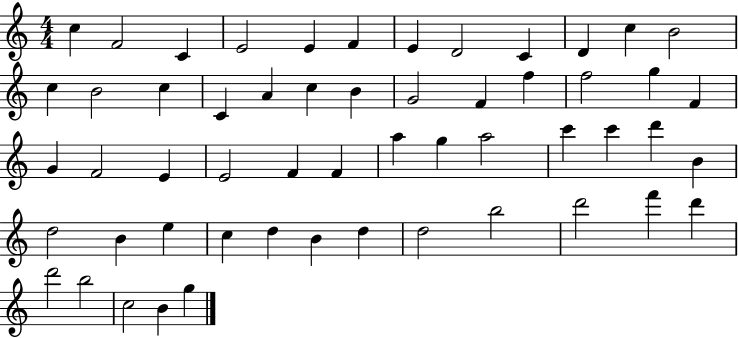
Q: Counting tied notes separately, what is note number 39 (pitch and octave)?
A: D5